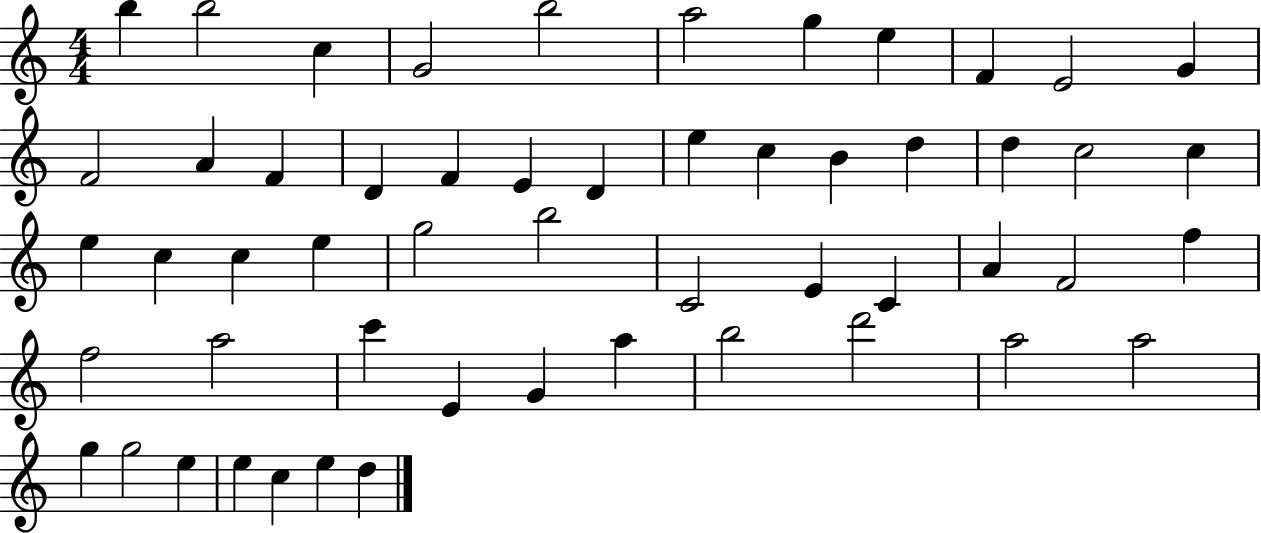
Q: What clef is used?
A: treble